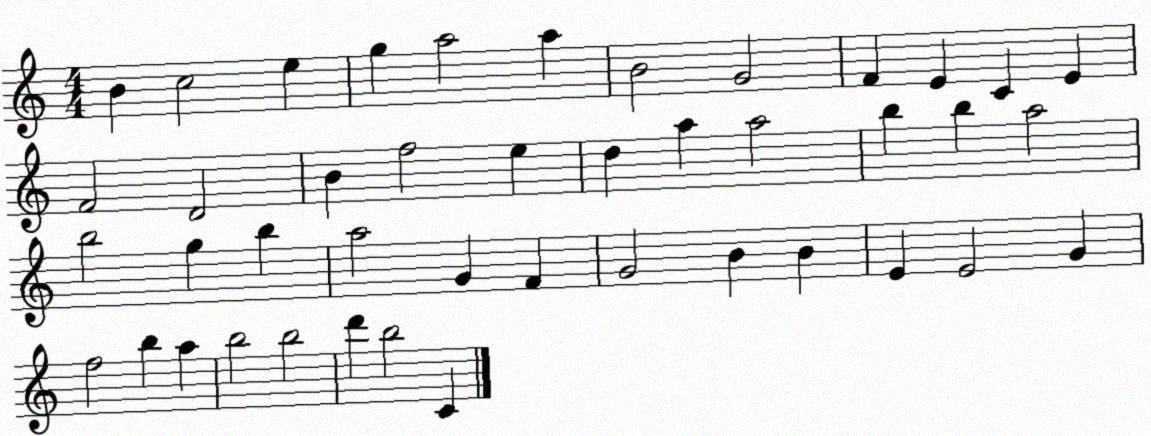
X:1
T:
M:4/4
L:1/8
K:C
B2 c4 e2 | g2 a4 a2 | B4 G4 | F2 E2 C2 E2 |
F4 D4 | B2 f4 e2 | d2 a2 a4 | b2 b2 a4 |
b4 g2 b2 | a4 G2 F2 | G4 B2 B2 | E2 E4 G2 |
f4 b2 a2 | b4 b4 | d'2 b4 C2 |]